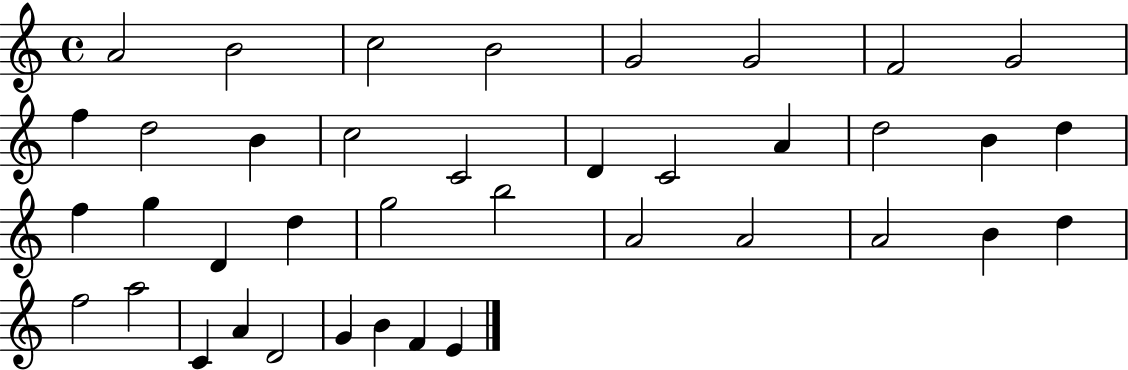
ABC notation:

X:1
T:
M:C
L:1/8
K:C
A4 B4 | c4 B4 | G4 G4 | F4 G4 |
f2 d4 B2 | c4 C4 | D2 C4 A2 | d4 B2 d2 |
f2 g2 D2 d2 | g4 b4 | A4 A4 | A4 B2 d2 |
f4 a4 | C2 A2 D4 | G2 B2 F2 E2 |]